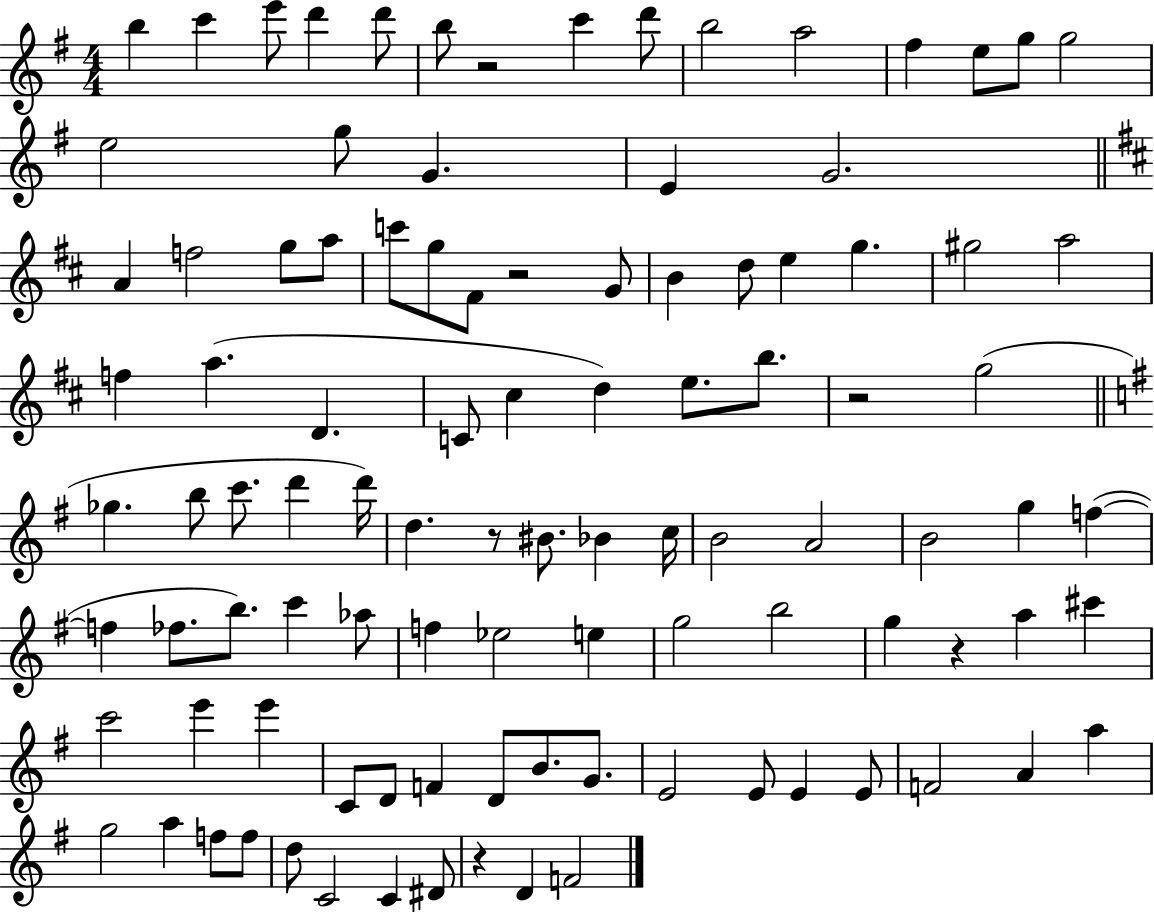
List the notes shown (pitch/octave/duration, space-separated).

B5/q C6/q E6/e D6/q D6/e B5/e R/h C6/q D6/e B5/h A5/h F#5/q E5/e G5/e G5/h E5/h G5/e G4/q. E4/q G4/h. A4/q F5/h G5/e A5/e C6/e G5/e F#4/e R/h G4/e B4/q D5/e E5/q G5/q. G#5/h A5/h F5/q A5/q. D4/q. C4/e C#5/q D5/q E5/e. B5/e. R/h G5/h Gb5/q. B5/e C6/e. D6/q D6/s D5/q. R/e B#4/e. Bb4/q C5/s B4/h A4/h B4/h G5/q F5/q F5/q Fb5/e. B5/e. C6/q Ab5/e F5/q Eb5/h E5/q G5/h B5/h G5/q R/q A5/q C#6/q C6/h E6/q E6/q C4/e D4/e F4/q D4/e B4/e. G4/e. E4/h E4/e E4/q E4/e F4/h A4/q A5/q G5/h A5/q F5/e F5/e D5/e C4/h C4/q D#4/e R/q D4/q F4/h